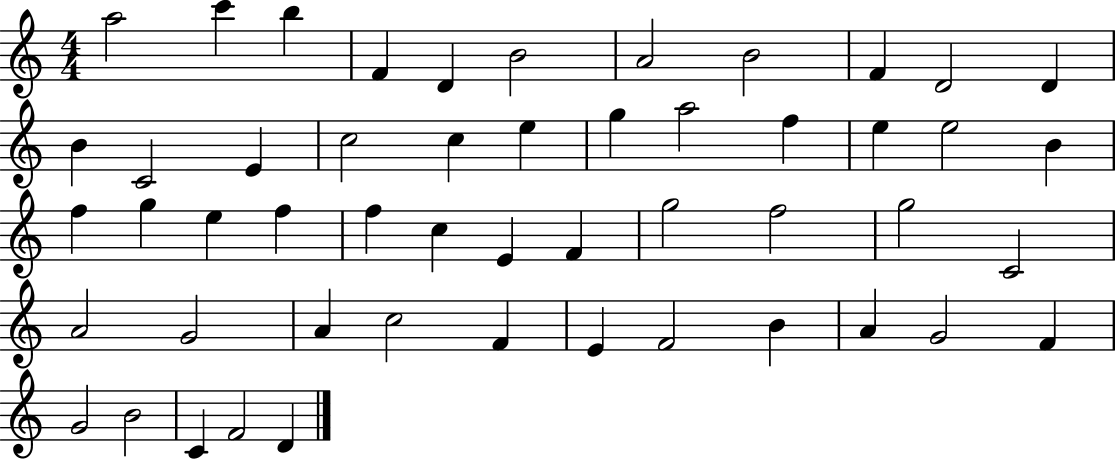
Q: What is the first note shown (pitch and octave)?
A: A5